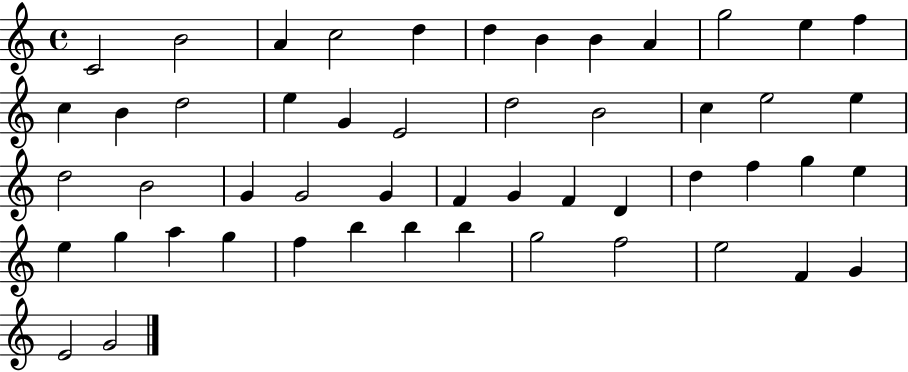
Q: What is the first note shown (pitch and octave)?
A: C4